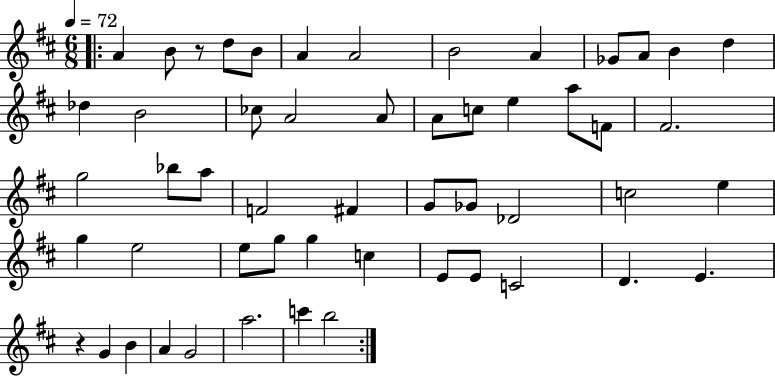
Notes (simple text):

A4/q B4/e R/e D5/e B4/e A4/q A4/h B4/h A4/q Gb4/e A4/e B4/q D5/q Db5/q B4/h Cb5/e A4/h A4/e A4/e C5/e E5/q A5/e F4/e F#4/h. G5/h Bb5/e A5/e F4/h F#4/q G4/e Gb4/e Db4/h C5/h E5/q G5/q E5/h E5/e G5/e G5/q C5/q E4/e E4/e C4/h D4/q. E4/q. R/q G4/q B4/q A4/q G4/h A5/h. C6/q B5/h